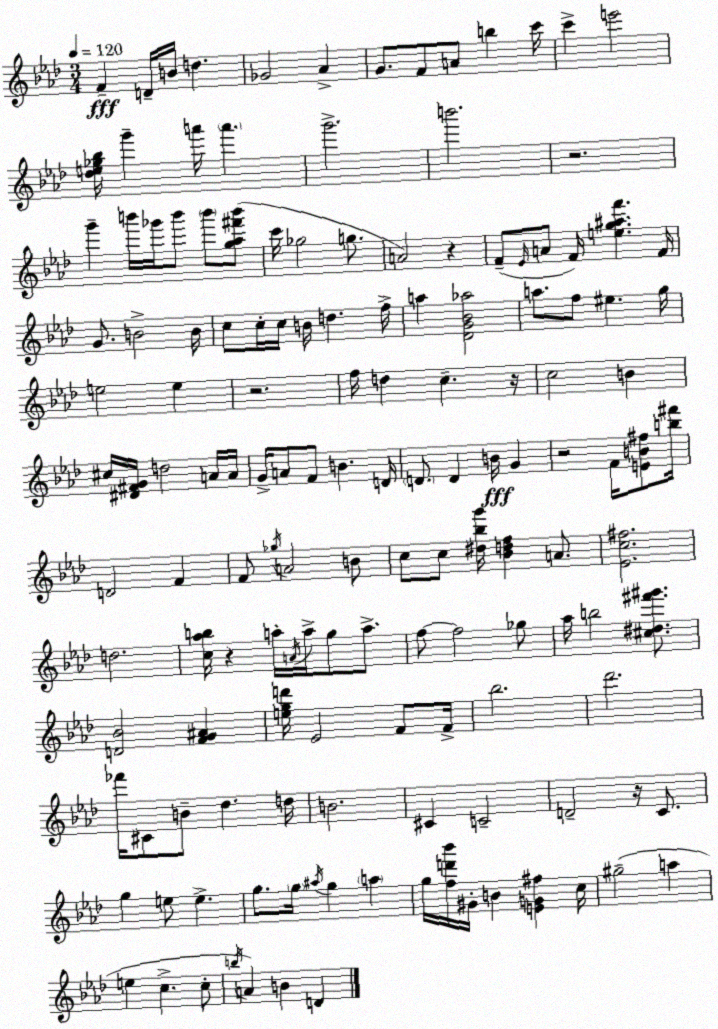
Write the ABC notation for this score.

X:1
T:
M:3/4
L:1/8
Q:1/4=120
K:Ab
!fff!!tenuto!F2 !tenuto!=D/2 =B/2 =d3 | _G4 !accent!A2 | G3/2 F =A =b2 c'/2 | !accent!c'2 =e'4 |
[d=e_gb]/2 !tenuto!=g'2 =a'/2 =a'3 | !accent!g'6 | =b'6 | z6 |
!tenuto!g'2 =b'/2 _g'/2 =b' =b' ([=ga^f'=b'] | c'/2 _g4 =g3/2 | =A4) z2 | (!tenuto!F {E/2} =A F/2) [=eg^af']3 F/2 |
G3/2 !accent!=B4 =B/2 | c .c/2 c/2 =B/2 =d3 !accent!f/2 | =a2 [DGB_a]4 | =a3/2 f ^e3 g/2 |
=e4 =e2 | z6 | f/2 =d2 !tenuto!c3 z/2 | c4 =B2 |
^c/2 [^D^FG]/2 =d4 =A/2 =A/2 | !accent!G/2 =A F =B3 =D/2 | =D3/2 =D2 !fff!=B/2 G2 | z4 F/2 [=E=B^f] [=b^f']/2 |
=D4 F2 | F {/_g/2} =A4 =B | c c [^dbg']/2 [B=df]2 =A3/2 | [Ec^f]6 |
=d6 | [ca=b]/2 z2 .=a/2 {/=A/2} !accent!=a/2 g !accent!=a3/2 | f- f4 _g | a/2 =b4 [^c^d^f'^g']3/2 |
[=DB]4 [FG^A]2 | [=eg=d']/2 _E4 F !accent!F/2 | b6 | d'6 |
_f'/2 ^C !tenuto!=B d3 =d/2 | =B6 | ^C2 !tenuto!=C4 | !tenuto!=D4 z/2 C3/2 |
g2 =e !accent!=e3 | g3/2 g/2 {/^a/2} g2 =a2 | g/2 [f=d'b']/2 .^G/2 =B2 [=E=G^f]2 c/2 | (!tenuto!^g4 =a2 |
=e2 !accent!c3 .c | {/=b/2} =A2) =B2 =D2 |]